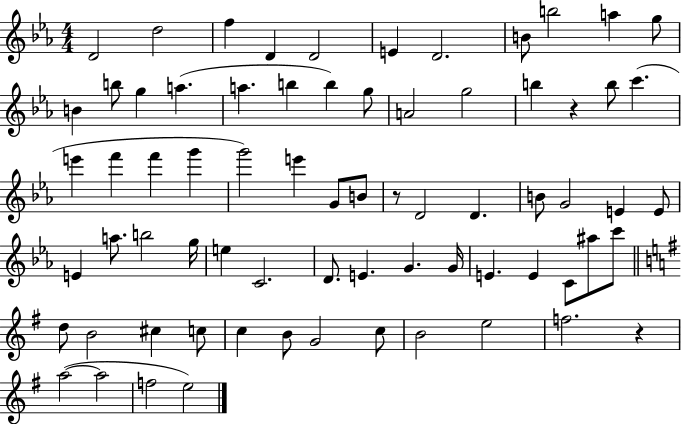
{
  \clef treble
  \numericTimeSignature
  \time 4/4
  \key ees \major
  d'2 d''2 | f''4 d'4 d'2 | e'4 d'2. | b'8 b''2 a''4 g''8 | \break b'4 b''8 g''4 a''4.( | a''4. b''4 b''4) g''8 | a'2 g''2 | b''4 r4 b''8 c'''4.( | \break e'''4 f'''4 f'''4 g'''4 | g'''2) e'''4 g'8 b'8 | r8 d'2 d'4. | b'8 g'2 e'4 e'8 | \break e'4 a''8. b''2 g''16 | e''4 c'2. | d'8. e'4. g'4. g'16 | e'4. e'4 c'8 ais''8 c'''8 | \break \bar "||" \break \key g \major d''8 b'2 cis''4 c''8 | c''4 b'8 g'2 c''8 | b'2 e''2 | f''2. r4 | \break a''2~( a''2 | f''2 e''2) | \bar "|."
}